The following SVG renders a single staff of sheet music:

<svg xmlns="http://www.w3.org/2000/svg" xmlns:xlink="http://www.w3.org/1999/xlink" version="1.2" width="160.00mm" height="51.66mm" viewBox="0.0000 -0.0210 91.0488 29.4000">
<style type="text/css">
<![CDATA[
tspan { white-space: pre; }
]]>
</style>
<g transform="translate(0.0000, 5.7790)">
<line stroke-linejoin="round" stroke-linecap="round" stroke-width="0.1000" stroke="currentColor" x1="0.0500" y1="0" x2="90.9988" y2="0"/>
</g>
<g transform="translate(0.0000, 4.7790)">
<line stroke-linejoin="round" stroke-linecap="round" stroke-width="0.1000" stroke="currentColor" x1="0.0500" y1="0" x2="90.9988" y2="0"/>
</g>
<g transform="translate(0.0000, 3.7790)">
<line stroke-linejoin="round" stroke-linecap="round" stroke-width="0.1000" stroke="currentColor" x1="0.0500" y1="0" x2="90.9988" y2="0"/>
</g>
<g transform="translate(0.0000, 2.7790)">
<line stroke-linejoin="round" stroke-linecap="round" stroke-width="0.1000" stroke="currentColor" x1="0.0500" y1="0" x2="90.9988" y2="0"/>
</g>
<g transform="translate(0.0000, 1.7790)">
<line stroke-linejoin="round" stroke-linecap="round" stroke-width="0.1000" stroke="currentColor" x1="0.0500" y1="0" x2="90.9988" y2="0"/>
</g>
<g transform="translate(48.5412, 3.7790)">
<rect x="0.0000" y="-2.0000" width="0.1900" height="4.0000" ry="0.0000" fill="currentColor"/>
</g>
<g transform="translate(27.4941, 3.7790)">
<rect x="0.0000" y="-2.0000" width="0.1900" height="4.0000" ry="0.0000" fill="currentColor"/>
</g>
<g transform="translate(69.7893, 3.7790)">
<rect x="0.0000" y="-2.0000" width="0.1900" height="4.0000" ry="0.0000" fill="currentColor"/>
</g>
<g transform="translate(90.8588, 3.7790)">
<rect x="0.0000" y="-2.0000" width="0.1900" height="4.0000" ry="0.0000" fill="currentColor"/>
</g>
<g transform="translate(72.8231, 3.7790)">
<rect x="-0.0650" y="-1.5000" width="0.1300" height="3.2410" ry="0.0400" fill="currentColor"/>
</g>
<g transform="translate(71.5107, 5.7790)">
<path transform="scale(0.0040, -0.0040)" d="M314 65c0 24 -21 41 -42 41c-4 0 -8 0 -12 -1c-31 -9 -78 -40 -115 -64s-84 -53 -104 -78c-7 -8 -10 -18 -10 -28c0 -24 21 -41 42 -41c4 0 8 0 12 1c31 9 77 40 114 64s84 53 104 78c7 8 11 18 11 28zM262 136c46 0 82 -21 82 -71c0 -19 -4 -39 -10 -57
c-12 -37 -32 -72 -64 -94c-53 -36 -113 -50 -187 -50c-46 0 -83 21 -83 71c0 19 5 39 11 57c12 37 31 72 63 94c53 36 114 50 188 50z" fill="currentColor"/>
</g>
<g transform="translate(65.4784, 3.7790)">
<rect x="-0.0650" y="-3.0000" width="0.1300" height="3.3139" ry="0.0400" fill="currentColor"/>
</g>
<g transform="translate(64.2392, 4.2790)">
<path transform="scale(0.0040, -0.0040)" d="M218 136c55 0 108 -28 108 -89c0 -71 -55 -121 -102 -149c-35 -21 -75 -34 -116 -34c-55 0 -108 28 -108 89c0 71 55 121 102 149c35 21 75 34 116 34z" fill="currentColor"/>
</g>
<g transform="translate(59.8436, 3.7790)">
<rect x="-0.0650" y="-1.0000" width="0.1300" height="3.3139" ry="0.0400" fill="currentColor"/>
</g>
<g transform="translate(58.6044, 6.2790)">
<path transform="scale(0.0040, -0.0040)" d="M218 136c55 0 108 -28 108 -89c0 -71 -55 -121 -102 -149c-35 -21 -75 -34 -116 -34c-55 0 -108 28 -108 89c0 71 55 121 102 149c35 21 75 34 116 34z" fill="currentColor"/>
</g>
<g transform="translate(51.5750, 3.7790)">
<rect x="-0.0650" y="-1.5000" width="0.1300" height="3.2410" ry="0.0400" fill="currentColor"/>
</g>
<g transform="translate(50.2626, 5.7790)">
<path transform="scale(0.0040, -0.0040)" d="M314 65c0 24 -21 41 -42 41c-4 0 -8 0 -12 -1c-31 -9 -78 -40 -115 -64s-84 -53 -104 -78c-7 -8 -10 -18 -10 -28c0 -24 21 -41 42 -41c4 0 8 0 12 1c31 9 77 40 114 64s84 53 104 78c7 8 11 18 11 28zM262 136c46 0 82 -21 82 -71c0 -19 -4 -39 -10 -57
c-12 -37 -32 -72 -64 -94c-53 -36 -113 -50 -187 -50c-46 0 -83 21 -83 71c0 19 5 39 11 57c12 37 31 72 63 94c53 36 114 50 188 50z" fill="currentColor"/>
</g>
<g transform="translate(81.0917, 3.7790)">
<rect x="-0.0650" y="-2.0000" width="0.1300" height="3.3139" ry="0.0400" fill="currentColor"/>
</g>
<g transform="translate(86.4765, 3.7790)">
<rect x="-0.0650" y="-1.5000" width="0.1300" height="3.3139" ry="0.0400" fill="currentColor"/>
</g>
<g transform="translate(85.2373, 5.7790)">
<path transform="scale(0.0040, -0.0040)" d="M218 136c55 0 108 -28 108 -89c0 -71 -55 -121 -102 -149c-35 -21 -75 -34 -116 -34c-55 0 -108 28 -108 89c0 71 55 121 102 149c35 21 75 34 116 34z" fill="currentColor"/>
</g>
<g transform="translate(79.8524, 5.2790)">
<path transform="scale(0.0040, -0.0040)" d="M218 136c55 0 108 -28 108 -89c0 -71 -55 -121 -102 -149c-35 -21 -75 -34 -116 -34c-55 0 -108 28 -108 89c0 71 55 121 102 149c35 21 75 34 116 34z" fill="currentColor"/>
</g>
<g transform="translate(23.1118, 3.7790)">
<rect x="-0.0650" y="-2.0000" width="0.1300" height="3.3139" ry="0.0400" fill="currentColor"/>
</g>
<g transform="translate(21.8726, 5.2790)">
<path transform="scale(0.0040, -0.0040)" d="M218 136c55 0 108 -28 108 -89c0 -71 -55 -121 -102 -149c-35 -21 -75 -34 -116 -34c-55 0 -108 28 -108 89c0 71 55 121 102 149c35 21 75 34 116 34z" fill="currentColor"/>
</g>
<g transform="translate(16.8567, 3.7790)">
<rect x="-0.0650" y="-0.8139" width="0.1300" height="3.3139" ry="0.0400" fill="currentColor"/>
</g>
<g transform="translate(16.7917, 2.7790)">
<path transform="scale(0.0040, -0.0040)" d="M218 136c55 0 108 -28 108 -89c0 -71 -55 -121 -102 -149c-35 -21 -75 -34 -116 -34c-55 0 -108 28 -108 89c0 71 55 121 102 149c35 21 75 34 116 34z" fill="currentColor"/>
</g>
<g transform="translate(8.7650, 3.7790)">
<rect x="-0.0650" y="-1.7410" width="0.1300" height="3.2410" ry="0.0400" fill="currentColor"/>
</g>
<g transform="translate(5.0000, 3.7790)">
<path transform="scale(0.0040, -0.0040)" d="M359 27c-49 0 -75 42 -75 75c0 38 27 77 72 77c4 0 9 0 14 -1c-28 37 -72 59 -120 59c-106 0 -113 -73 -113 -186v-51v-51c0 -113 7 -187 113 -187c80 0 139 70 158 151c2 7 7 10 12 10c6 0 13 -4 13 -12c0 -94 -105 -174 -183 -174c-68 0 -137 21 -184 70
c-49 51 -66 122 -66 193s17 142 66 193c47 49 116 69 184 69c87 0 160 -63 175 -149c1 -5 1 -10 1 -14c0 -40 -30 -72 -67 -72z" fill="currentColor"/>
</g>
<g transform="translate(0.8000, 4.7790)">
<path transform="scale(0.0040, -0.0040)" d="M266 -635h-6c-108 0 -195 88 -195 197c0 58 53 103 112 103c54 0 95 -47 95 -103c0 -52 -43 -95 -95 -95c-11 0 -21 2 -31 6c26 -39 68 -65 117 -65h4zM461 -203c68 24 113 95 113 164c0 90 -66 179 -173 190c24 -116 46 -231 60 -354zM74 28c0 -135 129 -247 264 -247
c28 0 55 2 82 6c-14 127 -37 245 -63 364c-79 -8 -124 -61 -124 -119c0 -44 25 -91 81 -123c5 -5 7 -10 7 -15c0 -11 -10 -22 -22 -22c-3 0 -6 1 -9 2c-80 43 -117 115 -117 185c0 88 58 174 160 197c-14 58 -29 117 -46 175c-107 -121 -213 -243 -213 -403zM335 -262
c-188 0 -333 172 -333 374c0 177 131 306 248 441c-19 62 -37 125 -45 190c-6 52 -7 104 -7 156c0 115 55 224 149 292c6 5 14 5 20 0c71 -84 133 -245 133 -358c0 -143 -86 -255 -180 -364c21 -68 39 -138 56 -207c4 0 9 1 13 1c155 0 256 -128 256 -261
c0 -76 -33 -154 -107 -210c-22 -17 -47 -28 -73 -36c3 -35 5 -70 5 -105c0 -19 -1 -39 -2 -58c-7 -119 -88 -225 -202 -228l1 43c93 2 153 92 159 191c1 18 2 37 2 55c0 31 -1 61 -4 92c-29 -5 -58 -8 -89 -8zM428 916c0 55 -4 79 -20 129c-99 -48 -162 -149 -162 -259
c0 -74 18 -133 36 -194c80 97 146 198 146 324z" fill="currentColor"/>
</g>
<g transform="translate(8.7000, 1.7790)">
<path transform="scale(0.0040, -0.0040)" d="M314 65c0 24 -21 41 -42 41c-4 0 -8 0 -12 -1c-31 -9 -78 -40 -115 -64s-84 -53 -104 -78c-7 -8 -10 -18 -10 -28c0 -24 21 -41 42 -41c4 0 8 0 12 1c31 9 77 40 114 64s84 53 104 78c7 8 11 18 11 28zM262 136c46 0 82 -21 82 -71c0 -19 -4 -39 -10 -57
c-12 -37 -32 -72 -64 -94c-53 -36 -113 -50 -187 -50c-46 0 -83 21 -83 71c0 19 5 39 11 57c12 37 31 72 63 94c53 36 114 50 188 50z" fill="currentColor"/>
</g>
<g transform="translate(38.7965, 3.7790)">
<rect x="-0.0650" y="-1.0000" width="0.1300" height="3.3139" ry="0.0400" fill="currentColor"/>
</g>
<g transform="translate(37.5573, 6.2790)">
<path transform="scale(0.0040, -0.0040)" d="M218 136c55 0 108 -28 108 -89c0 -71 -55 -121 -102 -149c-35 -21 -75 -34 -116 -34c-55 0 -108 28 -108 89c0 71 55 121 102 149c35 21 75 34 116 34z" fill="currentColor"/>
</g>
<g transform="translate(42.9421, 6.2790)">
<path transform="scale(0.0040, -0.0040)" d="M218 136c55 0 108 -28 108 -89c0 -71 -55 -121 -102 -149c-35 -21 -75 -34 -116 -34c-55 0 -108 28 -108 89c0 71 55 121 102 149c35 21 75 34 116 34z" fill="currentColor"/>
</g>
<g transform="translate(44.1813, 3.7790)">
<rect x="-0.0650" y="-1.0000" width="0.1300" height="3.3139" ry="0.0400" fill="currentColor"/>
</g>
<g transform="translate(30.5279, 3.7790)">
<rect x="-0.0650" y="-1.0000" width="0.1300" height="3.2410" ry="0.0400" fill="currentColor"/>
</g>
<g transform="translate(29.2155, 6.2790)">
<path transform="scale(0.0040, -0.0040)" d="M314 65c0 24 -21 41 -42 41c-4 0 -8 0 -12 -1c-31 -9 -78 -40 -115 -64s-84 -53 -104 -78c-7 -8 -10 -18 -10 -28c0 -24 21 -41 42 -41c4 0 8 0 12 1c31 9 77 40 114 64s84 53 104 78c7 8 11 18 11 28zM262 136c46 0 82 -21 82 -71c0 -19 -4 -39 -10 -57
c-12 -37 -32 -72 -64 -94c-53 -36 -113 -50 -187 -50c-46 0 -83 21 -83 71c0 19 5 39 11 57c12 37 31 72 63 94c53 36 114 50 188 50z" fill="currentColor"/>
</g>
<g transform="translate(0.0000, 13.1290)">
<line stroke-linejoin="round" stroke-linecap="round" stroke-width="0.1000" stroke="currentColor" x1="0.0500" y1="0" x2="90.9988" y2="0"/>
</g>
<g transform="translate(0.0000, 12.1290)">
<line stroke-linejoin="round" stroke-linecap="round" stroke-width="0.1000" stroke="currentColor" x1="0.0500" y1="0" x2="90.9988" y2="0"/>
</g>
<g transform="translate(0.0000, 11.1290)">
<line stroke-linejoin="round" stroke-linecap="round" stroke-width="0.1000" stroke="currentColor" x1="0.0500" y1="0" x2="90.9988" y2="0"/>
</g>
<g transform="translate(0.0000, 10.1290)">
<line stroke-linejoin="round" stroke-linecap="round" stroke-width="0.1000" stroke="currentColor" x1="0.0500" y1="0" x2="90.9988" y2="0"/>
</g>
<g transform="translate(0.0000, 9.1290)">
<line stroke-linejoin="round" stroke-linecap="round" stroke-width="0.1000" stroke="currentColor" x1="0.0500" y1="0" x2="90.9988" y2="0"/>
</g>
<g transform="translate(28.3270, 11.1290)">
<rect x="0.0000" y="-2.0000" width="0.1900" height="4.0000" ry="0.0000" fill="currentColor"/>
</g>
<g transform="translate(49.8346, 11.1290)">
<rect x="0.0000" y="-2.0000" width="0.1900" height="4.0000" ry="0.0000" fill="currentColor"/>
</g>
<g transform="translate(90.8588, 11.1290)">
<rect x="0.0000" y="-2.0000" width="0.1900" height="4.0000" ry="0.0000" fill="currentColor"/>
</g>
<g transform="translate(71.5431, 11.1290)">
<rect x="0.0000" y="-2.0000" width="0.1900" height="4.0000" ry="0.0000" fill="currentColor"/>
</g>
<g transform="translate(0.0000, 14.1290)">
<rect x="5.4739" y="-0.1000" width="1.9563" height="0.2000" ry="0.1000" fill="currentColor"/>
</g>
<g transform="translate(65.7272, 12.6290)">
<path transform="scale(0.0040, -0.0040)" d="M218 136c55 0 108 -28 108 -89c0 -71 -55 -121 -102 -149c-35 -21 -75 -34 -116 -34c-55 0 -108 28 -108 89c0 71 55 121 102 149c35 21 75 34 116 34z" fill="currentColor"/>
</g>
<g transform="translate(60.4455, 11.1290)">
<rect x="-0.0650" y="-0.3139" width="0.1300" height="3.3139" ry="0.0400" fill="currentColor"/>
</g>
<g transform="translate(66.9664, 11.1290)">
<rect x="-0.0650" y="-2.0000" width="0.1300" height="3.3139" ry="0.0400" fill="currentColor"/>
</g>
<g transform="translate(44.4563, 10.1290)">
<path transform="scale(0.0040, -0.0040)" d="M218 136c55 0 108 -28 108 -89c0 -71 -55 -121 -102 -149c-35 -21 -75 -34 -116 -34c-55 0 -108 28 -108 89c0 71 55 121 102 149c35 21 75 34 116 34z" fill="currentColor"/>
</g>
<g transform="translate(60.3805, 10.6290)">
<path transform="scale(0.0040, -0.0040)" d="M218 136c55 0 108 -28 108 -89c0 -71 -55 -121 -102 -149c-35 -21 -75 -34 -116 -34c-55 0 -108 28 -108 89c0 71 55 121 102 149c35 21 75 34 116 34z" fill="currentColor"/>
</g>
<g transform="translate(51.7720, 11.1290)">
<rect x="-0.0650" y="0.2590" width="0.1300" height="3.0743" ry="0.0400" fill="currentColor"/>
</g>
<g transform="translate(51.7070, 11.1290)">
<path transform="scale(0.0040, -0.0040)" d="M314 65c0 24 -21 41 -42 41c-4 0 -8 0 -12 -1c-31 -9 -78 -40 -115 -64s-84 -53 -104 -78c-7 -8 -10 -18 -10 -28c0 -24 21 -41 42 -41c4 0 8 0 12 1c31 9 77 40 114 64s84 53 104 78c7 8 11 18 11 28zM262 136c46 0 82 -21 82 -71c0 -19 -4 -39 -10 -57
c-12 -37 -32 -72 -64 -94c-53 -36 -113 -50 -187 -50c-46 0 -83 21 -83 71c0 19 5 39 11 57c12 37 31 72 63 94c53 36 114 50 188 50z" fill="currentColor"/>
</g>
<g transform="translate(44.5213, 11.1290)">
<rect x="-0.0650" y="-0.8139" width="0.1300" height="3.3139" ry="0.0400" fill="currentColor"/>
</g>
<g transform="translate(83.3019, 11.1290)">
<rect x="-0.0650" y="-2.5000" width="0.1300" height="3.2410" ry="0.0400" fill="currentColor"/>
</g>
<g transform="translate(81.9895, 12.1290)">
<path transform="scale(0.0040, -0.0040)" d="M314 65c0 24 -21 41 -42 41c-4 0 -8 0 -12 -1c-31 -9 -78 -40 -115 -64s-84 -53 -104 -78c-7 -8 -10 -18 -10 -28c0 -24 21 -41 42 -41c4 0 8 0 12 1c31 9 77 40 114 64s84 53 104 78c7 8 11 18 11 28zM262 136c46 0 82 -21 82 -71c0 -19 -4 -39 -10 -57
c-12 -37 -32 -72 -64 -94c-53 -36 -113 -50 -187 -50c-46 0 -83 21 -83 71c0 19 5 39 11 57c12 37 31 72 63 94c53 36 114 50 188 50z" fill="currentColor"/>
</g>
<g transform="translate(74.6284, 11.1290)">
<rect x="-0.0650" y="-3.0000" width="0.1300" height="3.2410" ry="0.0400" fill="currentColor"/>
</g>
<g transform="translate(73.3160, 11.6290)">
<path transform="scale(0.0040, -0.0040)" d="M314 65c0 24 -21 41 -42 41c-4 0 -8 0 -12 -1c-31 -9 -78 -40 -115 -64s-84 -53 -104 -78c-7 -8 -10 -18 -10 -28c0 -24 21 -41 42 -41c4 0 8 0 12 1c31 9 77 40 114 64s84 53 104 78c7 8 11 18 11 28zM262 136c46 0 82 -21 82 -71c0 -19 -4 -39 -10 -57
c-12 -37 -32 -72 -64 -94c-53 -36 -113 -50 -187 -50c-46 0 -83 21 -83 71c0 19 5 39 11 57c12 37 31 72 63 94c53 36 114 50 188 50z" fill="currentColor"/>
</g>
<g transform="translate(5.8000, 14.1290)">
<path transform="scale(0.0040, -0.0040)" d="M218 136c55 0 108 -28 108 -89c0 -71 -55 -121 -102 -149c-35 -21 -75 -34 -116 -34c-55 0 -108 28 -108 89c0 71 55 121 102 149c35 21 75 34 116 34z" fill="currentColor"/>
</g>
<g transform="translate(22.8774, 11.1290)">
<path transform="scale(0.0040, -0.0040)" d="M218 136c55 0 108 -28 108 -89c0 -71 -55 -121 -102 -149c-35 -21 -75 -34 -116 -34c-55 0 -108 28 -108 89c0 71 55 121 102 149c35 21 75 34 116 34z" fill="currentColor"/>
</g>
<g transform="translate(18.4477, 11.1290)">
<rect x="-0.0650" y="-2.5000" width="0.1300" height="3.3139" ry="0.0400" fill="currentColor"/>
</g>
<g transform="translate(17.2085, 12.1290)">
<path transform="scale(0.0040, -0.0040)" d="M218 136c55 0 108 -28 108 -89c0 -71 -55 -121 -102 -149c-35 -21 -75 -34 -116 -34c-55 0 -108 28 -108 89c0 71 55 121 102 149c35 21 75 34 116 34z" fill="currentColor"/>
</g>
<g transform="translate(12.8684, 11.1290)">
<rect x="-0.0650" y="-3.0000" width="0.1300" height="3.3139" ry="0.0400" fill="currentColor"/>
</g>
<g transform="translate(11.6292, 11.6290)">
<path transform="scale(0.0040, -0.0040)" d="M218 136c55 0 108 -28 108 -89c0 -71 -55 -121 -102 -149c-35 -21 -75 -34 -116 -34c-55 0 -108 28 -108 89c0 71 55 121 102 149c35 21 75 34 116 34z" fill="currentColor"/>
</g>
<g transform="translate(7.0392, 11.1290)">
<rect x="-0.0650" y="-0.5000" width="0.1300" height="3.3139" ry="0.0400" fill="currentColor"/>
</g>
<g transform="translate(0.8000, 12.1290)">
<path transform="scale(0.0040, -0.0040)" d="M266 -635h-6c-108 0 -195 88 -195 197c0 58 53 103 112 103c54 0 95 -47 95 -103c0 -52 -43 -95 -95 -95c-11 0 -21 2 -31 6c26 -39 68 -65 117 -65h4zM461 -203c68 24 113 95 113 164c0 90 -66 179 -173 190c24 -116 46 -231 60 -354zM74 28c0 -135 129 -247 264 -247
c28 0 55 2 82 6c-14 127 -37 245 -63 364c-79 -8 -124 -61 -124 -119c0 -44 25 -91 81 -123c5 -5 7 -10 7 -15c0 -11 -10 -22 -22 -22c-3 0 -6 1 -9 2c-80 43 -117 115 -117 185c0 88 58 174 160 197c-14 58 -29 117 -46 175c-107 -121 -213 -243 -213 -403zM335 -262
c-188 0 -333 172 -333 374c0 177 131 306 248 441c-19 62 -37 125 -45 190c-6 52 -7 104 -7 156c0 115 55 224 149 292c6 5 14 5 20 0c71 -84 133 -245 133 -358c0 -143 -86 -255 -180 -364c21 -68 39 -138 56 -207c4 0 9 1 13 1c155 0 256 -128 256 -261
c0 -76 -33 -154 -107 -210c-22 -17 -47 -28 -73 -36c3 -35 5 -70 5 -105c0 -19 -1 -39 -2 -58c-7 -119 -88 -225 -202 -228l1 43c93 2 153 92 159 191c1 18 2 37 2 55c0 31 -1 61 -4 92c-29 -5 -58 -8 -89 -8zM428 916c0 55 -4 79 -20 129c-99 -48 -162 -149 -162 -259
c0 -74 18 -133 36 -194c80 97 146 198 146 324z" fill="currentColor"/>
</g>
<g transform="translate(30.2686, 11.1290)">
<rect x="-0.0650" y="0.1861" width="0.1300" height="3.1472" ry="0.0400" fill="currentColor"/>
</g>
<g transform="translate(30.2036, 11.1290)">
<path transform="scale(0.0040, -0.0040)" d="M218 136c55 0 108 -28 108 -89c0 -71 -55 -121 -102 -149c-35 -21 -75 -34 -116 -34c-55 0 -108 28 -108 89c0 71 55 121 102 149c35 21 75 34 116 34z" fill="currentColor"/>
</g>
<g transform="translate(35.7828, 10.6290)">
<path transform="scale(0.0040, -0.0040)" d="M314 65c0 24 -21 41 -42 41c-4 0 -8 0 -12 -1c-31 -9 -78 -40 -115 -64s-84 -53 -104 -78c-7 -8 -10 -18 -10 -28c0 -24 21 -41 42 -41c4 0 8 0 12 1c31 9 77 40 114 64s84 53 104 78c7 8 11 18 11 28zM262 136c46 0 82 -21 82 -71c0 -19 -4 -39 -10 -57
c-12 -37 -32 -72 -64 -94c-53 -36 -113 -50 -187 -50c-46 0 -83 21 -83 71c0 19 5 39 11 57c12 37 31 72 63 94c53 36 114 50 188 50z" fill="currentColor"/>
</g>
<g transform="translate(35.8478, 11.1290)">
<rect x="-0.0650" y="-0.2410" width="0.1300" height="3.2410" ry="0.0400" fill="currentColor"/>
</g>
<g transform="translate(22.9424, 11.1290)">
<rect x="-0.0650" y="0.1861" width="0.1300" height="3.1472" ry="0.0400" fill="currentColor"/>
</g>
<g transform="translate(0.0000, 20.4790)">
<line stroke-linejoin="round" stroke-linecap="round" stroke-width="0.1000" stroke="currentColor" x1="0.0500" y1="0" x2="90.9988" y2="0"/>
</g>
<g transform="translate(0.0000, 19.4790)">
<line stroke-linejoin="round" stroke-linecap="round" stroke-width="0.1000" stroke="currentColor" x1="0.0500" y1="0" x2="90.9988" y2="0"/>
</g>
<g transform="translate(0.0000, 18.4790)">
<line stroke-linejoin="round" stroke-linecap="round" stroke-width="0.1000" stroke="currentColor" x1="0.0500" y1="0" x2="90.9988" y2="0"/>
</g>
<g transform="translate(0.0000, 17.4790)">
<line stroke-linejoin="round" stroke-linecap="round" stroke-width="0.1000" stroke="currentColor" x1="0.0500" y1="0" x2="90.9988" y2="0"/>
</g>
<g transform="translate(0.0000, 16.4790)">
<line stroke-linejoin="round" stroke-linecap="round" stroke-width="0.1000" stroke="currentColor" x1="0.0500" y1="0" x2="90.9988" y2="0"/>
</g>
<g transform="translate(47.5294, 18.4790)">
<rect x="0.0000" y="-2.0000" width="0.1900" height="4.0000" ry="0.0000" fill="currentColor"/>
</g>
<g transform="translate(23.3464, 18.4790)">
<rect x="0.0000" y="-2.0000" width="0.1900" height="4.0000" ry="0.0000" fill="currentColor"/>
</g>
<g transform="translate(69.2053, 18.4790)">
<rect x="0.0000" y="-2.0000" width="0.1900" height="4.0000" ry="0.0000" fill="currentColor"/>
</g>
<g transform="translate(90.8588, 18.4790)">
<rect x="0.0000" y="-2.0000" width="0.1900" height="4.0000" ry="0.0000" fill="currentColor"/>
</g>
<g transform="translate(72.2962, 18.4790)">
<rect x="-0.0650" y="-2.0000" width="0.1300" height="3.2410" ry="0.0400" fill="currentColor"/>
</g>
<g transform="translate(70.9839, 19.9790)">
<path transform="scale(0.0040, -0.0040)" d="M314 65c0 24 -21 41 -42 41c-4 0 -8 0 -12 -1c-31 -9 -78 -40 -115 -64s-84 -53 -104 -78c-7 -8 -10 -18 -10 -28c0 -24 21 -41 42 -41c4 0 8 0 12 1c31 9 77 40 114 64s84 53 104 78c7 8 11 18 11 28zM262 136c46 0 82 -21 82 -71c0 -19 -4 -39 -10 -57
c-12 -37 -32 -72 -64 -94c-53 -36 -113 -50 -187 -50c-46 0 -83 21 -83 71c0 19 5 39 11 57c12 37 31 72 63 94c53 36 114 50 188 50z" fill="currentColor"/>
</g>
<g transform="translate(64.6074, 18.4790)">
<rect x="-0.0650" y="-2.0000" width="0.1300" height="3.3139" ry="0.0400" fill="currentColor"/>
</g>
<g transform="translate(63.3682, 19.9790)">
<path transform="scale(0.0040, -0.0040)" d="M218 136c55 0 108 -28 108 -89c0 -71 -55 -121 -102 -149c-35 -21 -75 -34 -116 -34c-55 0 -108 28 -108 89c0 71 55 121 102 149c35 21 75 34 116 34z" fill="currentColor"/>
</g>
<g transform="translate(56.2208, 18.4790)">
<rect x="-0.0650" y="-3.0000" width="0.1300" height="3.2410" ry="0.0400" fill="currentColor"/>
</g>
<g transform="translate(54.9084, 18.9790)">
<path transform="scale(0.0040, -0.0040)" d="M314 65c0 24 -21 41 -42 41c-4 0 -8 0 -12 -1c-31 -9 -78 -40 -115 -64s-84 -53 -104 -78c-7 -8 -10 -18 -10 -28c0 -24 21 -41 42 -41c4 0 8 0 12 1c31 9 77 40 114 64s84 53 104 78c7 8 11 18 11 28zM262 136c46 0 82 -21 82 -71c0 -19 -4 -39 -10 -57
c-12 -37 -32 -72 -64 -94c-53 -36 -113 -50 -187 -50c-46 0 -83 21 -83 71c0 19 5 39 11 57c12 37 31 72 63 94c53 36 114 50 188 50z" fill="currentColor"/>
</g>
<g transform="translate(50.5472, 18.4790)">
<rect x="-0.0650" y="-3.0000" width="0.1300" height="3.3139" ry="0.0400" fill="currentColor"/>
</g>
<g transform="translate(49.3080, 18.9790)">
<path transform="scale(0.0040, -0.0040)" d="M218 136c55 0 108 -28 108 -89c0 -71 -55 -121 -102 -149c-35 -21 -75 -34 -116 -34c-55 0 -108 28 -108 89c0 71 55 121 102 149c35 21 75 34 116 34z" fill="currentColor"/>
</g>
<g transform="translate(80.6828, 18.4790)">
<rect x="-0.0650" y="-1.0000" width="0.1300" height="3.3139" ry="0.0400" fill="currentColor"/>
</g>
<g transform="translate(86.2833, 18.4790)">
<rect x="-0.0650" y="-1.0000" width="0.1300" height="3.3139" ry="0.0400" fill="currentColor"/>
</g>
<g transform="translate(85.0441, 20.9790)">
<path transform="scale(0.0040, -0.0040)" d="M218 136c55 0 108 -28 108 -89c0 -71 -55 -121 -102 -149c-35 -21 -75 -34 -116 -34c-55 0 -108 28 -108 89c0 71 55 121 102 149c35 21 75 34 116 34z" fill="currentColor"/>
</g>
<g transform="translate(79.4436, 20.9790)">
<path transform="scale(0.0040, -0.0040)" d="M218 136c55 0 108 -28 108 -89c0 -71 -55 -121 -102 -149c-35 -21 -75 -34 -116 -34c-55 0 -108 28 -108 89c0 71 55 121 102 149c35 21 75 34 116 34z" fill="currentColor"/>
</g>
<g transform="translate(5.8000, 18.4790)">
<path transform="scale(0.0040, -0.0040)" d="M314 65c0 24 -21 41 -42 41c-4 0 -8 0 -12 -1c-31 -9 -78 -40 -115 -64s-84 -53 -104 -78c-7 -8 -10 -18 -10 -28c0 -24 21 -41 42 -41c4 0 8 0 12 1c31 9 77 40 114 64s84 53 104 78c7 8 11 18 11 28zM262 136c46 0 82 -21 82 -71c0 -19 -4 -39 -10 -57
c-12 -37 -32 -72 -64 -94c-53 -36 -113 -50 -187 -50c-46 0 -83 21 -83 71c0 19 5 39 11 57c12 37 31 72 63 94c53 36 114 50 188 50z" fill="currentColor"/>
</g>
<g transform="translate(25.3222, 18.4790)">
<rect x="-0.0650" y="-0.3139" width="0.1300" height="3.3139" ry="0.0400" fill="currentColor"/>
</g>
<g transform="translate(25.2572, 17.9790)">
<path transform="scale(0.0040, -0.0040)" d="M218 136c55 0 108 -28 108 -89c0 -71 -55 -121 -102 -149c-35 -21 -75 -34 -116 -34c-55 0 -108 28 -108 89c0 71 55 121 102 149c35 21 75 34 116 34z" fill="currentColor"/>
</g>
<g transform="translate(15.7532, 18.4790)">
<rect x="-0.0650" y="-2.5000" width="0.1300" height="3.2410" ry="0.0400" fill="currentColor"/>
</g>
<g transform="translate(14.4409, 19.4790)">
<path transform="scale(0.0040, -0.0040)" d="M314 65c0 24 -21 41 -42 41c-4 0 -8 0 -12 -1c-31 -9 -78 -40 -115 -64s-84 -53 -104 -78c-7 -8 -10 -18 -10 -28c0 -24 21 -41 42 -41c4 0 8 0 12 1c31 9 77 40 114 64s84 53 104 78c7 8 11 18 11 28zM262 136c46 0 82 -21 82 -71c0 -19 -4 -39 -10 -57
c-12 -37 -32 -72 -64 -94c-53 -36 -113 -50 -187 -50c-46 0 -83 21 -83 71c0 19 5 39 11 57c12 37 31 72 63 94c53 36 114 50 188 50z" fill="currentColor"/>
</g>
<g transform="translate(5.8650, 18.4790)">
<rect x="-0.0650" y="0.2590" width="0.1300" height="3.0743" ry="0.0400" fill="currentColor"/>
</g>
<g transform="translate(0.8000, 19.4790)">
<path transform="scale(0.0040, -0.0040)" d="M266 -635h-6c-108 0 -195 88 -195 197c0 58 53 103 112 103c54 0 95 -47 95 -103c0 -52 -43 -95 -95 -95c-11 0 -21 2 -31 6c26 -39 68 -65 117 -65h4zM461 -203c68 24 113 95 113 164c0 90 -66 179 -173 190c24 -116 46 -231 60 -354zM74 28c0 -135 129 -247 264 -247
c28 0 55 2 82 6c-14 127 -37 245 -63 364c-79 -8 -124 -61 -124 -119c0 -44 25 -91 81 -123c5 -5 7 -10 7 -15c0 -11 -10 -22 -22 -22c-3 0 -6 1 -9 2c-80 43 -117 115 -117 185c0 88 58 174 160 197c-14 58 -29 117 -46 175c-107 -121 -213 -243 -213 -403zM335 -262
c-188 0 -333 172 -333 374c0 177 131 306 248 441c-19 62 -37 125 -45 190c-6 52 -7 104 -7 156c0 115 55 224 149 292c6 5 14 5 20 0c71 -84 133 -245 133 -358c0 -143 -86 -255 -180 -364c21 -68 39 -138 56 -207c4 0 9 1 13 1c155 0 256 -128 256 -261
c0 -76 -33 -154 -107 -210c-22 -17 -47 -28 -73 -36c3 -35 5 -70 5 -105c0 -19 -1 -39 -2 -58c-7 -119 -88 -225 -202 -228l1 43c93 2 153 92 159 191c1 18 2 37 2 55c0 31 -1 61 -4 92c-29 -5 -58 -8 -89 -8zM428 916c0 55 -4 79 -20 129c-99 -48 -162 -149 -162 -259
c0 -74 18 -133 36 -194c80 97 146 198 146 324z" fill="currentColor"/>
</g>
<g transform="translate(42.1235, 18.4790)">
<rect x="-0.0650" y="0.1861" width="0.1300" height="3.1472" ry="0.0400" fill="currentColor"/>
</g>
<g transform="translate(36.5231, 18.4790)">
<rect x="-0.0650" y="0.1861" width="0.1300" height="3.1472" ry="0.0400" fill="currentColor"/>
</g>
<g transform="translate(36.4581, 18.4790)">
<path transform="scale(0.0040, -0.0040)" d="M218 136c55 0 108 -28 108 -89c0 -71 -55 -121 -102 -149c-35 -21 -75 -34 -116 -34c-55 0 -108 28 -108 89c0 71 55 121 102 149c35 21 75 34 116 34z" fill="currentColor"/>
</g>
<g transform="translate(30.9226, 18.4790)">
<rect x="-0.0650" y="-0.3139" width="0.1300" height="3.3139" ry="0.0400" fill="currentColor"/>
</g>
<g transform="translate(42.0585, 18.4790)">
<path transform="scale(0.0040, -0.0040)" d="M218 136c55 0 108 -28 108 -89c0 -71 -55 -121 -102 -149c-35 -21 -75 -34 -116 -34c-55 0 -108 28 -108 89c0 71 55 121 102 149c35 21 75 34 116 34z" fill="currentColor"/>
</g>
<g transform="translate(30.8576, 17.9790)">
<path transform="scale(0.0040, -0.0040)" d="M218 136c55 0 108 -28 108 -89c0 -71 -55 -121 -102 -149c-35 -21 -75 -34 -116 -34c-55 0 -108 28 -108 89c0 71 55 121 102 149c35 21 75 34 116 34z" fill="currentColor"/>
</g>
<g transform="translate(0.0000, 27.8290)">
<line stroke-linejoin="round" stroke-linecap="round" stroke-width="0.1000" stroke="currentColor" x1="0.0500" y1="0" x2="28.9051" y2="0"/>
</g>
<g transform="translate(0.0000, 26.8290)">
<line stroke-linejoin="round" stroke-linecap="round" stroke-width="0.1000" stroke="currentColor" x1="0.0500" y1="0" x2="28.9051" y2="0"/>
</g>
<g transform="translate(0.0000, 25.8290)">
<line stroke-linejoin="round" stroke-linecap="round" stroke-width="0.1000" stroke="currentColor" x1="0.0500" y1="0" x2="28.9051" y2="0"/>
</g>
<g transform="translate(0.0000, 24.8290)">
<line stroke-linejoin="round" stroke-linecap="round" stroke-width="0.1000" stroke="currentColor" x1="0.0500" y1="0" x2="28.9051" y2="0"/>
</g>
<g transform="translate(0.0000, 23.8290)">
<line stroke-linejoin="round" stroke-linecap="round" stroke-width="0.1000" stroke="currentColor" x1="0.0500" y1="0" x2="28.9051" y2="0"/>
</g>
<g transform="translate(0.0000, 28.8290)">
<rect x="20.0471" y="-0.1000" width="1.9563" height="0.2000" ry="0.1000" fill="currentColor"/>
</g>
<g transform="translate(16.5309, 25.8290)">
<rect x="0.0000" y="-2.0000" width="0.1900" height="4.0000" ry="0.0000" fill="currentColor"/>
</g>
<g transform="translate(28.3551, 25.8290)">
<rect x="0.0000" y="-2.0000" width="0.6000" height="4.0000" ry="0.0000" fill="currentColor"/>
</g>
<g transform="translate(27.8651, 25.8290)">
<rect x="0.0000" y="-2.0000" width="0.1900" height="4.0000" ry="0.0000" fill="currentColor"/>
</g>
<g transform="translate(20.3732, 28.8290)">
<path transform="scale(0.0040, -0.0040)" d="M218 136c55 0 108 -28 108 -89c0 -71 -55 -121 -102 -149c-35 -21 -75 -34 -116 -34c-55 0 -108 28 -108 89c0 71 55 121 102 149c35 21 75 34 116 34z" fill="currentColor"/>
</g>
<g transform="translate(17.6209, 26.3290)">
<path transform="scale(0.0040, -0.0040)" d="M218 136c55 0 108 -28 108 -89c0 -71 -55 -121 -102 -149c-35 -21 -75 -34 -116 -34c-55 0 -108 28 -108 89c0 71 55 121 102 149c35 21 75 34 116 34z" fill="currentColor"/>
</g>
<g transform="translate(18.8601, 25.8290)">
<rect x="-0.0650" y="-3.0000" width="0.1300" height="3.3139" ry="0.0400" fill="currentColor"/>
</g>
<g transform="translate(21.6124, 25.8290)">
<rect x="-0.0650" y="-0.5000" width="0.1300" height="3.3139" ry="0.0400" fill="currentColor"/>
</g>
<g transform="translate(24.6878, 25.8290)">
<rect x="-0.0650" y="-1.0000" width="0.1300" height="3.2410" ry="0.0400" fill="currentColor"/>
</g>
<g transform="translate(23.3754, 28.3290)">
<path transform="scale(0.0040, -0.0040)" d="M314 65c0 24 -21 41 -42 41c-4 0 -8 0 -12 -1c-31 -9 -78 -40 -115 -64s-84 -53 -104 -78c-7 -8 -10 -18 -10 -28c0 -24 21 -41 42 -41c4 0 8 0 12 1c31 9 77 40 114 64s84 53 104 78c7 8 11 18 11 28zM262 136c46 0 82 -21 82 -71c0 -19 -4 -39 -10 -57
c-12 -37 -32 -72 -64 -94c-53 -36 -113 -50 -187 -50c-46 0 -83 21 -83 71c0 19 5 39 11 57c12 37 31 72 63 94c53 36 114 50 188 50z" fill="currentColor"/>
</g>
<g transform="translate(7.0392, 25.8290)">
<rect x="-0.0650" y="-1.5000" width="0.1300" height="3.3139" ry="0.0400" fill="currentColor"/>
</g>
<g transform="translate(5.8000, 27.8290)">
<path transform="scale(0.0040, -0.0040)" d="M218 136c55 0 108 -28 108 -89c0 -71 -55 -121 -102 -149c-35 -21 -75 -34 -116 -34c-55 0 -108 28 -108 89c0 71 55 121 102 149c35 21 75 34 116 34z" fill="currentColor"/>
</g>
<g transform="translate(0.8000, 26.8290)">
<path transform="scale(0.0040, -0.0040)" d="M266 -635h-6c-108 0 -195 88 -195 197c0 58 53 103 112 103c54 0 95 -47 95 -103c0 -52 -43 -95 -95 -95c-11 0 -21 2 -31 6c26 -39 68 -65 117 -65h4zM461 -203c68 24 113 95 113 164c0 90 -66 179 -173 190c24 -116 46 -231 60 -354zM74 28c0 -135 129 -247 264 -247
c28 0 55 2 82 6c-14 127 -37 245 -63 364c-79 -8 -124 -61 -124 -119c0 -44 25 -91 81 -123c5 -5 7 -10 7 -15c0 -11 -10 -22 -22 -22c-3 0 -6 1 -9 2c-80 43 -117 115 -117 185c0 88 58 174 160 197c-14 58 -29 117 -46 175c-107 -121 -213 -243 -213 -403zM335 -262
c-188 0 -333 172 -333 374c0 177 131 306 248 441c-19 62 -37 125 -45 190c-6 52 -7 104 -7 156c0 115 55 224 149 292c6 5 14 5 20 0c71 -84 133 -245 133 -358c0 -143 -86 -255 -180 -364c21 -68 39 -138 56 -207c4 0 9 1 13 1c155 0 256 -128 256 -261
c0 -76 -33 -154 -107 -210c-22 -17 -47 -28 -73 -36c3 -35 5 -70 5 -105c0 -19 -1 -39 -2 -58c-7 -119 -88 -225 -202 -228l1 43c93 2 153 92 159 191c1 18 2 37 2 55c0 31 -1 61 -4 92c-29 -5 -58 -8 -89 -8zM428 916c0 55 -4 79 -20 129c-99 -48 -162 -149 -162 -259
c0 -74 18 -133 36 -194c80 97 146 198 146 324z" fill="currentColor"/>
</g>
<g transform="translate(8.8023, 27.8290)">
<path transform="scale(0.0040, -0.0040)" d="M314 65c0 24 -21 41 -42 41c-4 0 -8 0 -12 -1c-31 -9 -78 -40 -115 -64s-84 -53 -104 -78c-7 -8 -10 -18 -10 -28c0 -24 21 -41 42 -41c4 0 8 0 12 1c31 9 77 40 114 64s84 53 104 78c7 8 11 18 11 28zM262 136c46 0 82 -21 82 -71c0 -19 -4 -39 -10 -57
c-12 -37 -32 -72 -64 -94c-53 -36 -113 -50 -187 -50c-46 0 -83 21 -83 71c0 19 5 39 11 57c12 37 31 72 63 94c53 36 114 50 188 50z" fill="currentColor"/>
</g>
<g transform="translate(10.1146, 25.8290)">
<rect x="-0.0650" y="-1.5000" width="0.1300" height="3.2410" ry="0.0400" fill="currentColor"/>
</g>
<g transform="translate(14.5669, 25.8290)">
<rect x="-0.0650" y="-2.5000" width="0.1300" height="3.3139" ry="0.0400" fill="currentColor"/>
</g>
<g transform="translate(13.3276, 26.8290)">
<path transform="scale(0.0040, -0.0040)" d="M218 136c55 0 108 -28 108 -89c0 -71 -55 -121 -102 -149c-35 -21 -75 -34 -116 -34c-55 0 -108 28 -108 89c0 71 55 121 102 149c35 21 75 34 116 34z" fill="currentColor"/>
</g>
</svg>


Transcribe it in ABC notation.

X:1
T:
M:C
L:1/8
K:C
f4 d2 F2 | D4 D2 D2 | E4 D2 A2 | E4 F2 E2 |
C2 A2 G2 B2 | B2 c4 d2 | B4 c2 F2 | A4 G4 |
B4 G4 | c2 c2 B2 B2 | A2 A4 F2 | F4 D2 D2 |
E2 E4 G2 | A2 C2 D4 |]